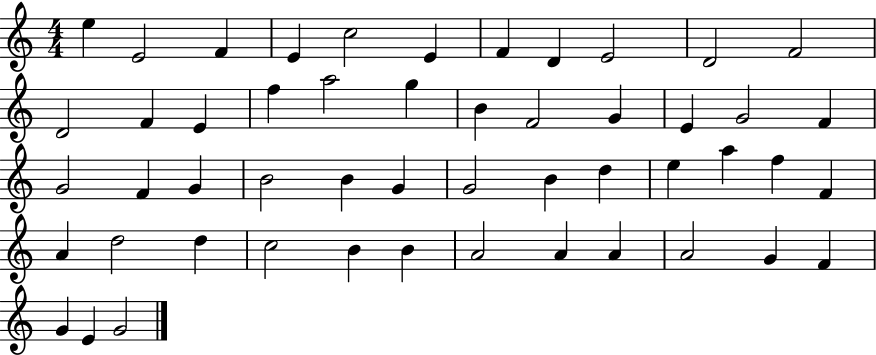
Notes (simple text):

E5/q E4/h F4/q E4/q C5/h E4/q F4/q D4/q E4/h D4/h F4/h D4/h F4/q E4/q F5/q A5/h G5/q B4/q F4/h G4/q E4/q G4/h F4/q G4/h F4/q G4/q B4/h B4/q G4/q G4/h B4/q D5/q E5/q A5/q F5/q F4/q A4/q D5/h D5/q C5/h B4/q B4/q A4/h A4/q A4/q A4/h G4/q F4/q G4/q E4/q G4/h